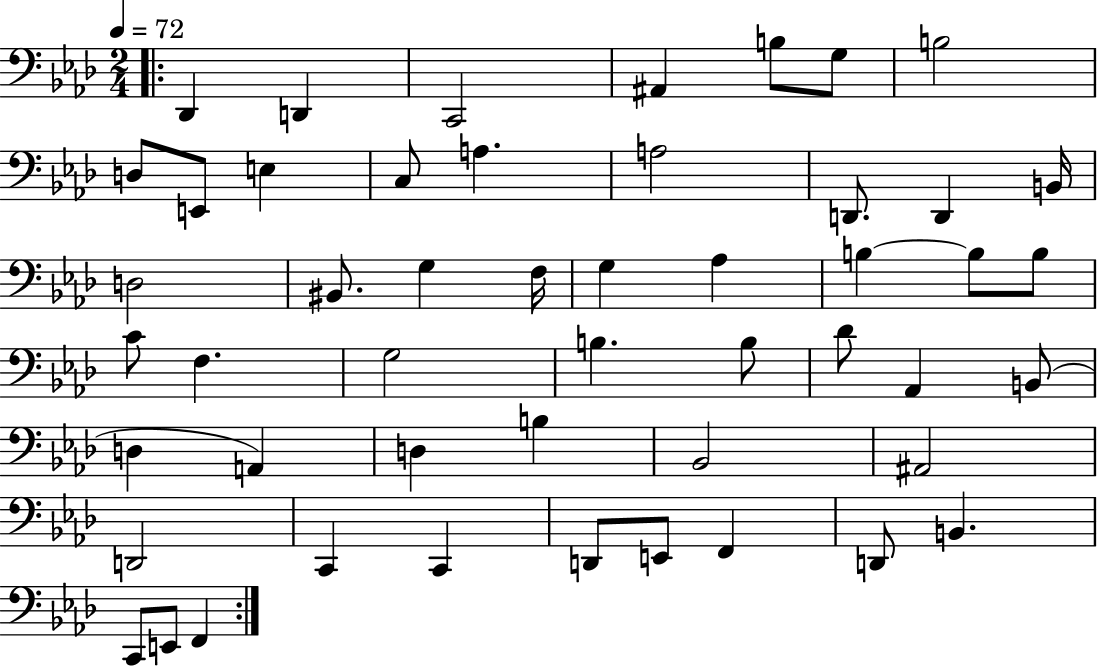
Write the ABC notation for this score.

X:1
T:
M:2/4
L:1/8
Q:1/4=72
K:Ab clef=bass
|: D,,2 =D,,2 | C,,4 | ^A,,2 =B, G, | =B,4 |
=D, =E,, =E,2 | C, =A,3 | =A,4 | =D,,3/2 =D,,2 =B,,/2 |
=D,4 | ^B,,3/2 G,2 F,/2 | G,2 A,2 | =B,2- =B, =B, |
C F,3 | G,4 | =B,3 =B, | D A,,2 (=B,, |
=D,2 =A,,2) | =D,2 =B,2 | B,,4 | ^A,,4 |
=D,,4 | C,,2 C,,2 | =D,, =E,, F,,2 | =D,, =B,,3 |
C,, =E,, F,,2 :|